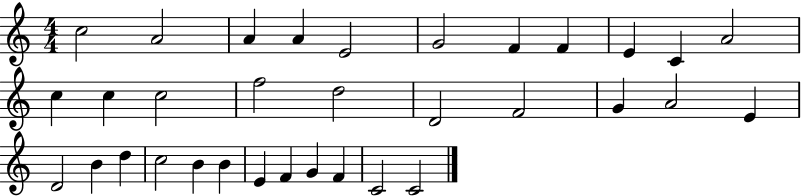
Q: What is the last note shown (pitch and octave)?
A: C4